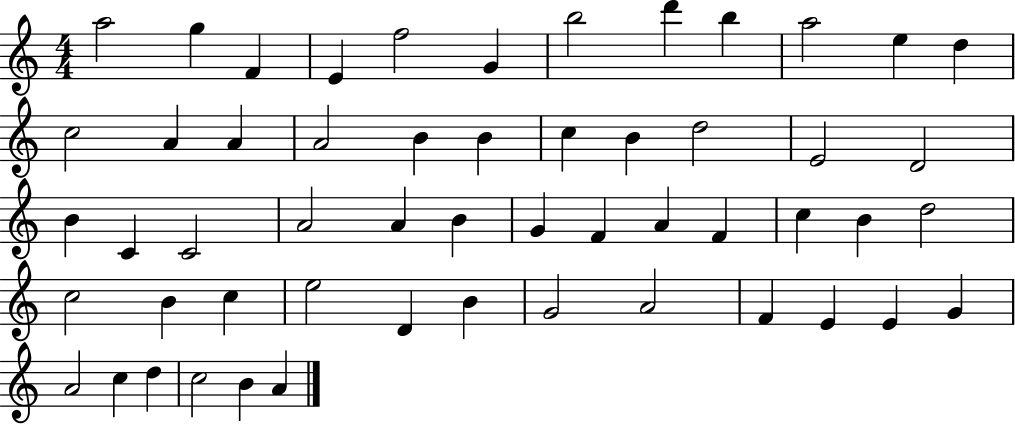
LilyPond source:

{
  \clef treble
  \numericTimeSignature
  \time 4/4
  \key c \major
  a''2 g''4 f'4 | e'4 f''2 g'4 | b''2 d'''4 b''4 | a''2 e''4 d''4 | \break c''2 a'4 a'4 | a'2 b'4 b'4 | c''4 b'4 d''2 | e'2 d'2 | \break b'4 c'4 c'2 | a'2 a'4 b'4 | g'4 f'4 a'4 f'4 | c''4 b'4 d''2 | \break c''2 b'4 c''4 | e''2 d'4 b'4 | g'2 a'2 | f'4 e'4 e'4 g'4 | \break a'2 c''4 d''4 | c''2 b'4 a'4 | \bar "|."
}